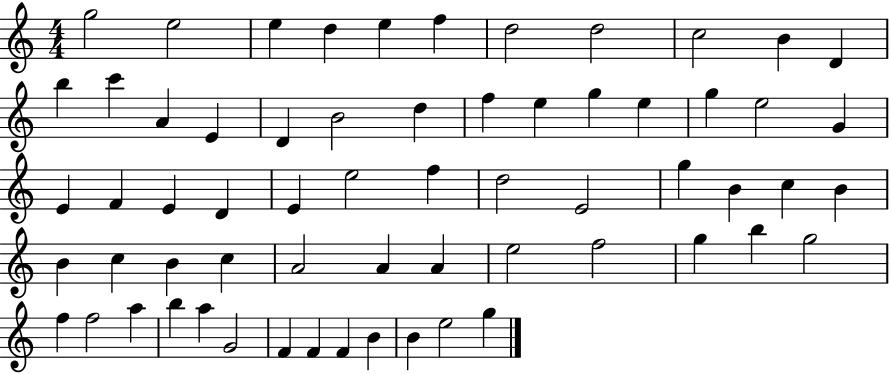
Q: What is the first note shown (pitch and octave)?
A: G5